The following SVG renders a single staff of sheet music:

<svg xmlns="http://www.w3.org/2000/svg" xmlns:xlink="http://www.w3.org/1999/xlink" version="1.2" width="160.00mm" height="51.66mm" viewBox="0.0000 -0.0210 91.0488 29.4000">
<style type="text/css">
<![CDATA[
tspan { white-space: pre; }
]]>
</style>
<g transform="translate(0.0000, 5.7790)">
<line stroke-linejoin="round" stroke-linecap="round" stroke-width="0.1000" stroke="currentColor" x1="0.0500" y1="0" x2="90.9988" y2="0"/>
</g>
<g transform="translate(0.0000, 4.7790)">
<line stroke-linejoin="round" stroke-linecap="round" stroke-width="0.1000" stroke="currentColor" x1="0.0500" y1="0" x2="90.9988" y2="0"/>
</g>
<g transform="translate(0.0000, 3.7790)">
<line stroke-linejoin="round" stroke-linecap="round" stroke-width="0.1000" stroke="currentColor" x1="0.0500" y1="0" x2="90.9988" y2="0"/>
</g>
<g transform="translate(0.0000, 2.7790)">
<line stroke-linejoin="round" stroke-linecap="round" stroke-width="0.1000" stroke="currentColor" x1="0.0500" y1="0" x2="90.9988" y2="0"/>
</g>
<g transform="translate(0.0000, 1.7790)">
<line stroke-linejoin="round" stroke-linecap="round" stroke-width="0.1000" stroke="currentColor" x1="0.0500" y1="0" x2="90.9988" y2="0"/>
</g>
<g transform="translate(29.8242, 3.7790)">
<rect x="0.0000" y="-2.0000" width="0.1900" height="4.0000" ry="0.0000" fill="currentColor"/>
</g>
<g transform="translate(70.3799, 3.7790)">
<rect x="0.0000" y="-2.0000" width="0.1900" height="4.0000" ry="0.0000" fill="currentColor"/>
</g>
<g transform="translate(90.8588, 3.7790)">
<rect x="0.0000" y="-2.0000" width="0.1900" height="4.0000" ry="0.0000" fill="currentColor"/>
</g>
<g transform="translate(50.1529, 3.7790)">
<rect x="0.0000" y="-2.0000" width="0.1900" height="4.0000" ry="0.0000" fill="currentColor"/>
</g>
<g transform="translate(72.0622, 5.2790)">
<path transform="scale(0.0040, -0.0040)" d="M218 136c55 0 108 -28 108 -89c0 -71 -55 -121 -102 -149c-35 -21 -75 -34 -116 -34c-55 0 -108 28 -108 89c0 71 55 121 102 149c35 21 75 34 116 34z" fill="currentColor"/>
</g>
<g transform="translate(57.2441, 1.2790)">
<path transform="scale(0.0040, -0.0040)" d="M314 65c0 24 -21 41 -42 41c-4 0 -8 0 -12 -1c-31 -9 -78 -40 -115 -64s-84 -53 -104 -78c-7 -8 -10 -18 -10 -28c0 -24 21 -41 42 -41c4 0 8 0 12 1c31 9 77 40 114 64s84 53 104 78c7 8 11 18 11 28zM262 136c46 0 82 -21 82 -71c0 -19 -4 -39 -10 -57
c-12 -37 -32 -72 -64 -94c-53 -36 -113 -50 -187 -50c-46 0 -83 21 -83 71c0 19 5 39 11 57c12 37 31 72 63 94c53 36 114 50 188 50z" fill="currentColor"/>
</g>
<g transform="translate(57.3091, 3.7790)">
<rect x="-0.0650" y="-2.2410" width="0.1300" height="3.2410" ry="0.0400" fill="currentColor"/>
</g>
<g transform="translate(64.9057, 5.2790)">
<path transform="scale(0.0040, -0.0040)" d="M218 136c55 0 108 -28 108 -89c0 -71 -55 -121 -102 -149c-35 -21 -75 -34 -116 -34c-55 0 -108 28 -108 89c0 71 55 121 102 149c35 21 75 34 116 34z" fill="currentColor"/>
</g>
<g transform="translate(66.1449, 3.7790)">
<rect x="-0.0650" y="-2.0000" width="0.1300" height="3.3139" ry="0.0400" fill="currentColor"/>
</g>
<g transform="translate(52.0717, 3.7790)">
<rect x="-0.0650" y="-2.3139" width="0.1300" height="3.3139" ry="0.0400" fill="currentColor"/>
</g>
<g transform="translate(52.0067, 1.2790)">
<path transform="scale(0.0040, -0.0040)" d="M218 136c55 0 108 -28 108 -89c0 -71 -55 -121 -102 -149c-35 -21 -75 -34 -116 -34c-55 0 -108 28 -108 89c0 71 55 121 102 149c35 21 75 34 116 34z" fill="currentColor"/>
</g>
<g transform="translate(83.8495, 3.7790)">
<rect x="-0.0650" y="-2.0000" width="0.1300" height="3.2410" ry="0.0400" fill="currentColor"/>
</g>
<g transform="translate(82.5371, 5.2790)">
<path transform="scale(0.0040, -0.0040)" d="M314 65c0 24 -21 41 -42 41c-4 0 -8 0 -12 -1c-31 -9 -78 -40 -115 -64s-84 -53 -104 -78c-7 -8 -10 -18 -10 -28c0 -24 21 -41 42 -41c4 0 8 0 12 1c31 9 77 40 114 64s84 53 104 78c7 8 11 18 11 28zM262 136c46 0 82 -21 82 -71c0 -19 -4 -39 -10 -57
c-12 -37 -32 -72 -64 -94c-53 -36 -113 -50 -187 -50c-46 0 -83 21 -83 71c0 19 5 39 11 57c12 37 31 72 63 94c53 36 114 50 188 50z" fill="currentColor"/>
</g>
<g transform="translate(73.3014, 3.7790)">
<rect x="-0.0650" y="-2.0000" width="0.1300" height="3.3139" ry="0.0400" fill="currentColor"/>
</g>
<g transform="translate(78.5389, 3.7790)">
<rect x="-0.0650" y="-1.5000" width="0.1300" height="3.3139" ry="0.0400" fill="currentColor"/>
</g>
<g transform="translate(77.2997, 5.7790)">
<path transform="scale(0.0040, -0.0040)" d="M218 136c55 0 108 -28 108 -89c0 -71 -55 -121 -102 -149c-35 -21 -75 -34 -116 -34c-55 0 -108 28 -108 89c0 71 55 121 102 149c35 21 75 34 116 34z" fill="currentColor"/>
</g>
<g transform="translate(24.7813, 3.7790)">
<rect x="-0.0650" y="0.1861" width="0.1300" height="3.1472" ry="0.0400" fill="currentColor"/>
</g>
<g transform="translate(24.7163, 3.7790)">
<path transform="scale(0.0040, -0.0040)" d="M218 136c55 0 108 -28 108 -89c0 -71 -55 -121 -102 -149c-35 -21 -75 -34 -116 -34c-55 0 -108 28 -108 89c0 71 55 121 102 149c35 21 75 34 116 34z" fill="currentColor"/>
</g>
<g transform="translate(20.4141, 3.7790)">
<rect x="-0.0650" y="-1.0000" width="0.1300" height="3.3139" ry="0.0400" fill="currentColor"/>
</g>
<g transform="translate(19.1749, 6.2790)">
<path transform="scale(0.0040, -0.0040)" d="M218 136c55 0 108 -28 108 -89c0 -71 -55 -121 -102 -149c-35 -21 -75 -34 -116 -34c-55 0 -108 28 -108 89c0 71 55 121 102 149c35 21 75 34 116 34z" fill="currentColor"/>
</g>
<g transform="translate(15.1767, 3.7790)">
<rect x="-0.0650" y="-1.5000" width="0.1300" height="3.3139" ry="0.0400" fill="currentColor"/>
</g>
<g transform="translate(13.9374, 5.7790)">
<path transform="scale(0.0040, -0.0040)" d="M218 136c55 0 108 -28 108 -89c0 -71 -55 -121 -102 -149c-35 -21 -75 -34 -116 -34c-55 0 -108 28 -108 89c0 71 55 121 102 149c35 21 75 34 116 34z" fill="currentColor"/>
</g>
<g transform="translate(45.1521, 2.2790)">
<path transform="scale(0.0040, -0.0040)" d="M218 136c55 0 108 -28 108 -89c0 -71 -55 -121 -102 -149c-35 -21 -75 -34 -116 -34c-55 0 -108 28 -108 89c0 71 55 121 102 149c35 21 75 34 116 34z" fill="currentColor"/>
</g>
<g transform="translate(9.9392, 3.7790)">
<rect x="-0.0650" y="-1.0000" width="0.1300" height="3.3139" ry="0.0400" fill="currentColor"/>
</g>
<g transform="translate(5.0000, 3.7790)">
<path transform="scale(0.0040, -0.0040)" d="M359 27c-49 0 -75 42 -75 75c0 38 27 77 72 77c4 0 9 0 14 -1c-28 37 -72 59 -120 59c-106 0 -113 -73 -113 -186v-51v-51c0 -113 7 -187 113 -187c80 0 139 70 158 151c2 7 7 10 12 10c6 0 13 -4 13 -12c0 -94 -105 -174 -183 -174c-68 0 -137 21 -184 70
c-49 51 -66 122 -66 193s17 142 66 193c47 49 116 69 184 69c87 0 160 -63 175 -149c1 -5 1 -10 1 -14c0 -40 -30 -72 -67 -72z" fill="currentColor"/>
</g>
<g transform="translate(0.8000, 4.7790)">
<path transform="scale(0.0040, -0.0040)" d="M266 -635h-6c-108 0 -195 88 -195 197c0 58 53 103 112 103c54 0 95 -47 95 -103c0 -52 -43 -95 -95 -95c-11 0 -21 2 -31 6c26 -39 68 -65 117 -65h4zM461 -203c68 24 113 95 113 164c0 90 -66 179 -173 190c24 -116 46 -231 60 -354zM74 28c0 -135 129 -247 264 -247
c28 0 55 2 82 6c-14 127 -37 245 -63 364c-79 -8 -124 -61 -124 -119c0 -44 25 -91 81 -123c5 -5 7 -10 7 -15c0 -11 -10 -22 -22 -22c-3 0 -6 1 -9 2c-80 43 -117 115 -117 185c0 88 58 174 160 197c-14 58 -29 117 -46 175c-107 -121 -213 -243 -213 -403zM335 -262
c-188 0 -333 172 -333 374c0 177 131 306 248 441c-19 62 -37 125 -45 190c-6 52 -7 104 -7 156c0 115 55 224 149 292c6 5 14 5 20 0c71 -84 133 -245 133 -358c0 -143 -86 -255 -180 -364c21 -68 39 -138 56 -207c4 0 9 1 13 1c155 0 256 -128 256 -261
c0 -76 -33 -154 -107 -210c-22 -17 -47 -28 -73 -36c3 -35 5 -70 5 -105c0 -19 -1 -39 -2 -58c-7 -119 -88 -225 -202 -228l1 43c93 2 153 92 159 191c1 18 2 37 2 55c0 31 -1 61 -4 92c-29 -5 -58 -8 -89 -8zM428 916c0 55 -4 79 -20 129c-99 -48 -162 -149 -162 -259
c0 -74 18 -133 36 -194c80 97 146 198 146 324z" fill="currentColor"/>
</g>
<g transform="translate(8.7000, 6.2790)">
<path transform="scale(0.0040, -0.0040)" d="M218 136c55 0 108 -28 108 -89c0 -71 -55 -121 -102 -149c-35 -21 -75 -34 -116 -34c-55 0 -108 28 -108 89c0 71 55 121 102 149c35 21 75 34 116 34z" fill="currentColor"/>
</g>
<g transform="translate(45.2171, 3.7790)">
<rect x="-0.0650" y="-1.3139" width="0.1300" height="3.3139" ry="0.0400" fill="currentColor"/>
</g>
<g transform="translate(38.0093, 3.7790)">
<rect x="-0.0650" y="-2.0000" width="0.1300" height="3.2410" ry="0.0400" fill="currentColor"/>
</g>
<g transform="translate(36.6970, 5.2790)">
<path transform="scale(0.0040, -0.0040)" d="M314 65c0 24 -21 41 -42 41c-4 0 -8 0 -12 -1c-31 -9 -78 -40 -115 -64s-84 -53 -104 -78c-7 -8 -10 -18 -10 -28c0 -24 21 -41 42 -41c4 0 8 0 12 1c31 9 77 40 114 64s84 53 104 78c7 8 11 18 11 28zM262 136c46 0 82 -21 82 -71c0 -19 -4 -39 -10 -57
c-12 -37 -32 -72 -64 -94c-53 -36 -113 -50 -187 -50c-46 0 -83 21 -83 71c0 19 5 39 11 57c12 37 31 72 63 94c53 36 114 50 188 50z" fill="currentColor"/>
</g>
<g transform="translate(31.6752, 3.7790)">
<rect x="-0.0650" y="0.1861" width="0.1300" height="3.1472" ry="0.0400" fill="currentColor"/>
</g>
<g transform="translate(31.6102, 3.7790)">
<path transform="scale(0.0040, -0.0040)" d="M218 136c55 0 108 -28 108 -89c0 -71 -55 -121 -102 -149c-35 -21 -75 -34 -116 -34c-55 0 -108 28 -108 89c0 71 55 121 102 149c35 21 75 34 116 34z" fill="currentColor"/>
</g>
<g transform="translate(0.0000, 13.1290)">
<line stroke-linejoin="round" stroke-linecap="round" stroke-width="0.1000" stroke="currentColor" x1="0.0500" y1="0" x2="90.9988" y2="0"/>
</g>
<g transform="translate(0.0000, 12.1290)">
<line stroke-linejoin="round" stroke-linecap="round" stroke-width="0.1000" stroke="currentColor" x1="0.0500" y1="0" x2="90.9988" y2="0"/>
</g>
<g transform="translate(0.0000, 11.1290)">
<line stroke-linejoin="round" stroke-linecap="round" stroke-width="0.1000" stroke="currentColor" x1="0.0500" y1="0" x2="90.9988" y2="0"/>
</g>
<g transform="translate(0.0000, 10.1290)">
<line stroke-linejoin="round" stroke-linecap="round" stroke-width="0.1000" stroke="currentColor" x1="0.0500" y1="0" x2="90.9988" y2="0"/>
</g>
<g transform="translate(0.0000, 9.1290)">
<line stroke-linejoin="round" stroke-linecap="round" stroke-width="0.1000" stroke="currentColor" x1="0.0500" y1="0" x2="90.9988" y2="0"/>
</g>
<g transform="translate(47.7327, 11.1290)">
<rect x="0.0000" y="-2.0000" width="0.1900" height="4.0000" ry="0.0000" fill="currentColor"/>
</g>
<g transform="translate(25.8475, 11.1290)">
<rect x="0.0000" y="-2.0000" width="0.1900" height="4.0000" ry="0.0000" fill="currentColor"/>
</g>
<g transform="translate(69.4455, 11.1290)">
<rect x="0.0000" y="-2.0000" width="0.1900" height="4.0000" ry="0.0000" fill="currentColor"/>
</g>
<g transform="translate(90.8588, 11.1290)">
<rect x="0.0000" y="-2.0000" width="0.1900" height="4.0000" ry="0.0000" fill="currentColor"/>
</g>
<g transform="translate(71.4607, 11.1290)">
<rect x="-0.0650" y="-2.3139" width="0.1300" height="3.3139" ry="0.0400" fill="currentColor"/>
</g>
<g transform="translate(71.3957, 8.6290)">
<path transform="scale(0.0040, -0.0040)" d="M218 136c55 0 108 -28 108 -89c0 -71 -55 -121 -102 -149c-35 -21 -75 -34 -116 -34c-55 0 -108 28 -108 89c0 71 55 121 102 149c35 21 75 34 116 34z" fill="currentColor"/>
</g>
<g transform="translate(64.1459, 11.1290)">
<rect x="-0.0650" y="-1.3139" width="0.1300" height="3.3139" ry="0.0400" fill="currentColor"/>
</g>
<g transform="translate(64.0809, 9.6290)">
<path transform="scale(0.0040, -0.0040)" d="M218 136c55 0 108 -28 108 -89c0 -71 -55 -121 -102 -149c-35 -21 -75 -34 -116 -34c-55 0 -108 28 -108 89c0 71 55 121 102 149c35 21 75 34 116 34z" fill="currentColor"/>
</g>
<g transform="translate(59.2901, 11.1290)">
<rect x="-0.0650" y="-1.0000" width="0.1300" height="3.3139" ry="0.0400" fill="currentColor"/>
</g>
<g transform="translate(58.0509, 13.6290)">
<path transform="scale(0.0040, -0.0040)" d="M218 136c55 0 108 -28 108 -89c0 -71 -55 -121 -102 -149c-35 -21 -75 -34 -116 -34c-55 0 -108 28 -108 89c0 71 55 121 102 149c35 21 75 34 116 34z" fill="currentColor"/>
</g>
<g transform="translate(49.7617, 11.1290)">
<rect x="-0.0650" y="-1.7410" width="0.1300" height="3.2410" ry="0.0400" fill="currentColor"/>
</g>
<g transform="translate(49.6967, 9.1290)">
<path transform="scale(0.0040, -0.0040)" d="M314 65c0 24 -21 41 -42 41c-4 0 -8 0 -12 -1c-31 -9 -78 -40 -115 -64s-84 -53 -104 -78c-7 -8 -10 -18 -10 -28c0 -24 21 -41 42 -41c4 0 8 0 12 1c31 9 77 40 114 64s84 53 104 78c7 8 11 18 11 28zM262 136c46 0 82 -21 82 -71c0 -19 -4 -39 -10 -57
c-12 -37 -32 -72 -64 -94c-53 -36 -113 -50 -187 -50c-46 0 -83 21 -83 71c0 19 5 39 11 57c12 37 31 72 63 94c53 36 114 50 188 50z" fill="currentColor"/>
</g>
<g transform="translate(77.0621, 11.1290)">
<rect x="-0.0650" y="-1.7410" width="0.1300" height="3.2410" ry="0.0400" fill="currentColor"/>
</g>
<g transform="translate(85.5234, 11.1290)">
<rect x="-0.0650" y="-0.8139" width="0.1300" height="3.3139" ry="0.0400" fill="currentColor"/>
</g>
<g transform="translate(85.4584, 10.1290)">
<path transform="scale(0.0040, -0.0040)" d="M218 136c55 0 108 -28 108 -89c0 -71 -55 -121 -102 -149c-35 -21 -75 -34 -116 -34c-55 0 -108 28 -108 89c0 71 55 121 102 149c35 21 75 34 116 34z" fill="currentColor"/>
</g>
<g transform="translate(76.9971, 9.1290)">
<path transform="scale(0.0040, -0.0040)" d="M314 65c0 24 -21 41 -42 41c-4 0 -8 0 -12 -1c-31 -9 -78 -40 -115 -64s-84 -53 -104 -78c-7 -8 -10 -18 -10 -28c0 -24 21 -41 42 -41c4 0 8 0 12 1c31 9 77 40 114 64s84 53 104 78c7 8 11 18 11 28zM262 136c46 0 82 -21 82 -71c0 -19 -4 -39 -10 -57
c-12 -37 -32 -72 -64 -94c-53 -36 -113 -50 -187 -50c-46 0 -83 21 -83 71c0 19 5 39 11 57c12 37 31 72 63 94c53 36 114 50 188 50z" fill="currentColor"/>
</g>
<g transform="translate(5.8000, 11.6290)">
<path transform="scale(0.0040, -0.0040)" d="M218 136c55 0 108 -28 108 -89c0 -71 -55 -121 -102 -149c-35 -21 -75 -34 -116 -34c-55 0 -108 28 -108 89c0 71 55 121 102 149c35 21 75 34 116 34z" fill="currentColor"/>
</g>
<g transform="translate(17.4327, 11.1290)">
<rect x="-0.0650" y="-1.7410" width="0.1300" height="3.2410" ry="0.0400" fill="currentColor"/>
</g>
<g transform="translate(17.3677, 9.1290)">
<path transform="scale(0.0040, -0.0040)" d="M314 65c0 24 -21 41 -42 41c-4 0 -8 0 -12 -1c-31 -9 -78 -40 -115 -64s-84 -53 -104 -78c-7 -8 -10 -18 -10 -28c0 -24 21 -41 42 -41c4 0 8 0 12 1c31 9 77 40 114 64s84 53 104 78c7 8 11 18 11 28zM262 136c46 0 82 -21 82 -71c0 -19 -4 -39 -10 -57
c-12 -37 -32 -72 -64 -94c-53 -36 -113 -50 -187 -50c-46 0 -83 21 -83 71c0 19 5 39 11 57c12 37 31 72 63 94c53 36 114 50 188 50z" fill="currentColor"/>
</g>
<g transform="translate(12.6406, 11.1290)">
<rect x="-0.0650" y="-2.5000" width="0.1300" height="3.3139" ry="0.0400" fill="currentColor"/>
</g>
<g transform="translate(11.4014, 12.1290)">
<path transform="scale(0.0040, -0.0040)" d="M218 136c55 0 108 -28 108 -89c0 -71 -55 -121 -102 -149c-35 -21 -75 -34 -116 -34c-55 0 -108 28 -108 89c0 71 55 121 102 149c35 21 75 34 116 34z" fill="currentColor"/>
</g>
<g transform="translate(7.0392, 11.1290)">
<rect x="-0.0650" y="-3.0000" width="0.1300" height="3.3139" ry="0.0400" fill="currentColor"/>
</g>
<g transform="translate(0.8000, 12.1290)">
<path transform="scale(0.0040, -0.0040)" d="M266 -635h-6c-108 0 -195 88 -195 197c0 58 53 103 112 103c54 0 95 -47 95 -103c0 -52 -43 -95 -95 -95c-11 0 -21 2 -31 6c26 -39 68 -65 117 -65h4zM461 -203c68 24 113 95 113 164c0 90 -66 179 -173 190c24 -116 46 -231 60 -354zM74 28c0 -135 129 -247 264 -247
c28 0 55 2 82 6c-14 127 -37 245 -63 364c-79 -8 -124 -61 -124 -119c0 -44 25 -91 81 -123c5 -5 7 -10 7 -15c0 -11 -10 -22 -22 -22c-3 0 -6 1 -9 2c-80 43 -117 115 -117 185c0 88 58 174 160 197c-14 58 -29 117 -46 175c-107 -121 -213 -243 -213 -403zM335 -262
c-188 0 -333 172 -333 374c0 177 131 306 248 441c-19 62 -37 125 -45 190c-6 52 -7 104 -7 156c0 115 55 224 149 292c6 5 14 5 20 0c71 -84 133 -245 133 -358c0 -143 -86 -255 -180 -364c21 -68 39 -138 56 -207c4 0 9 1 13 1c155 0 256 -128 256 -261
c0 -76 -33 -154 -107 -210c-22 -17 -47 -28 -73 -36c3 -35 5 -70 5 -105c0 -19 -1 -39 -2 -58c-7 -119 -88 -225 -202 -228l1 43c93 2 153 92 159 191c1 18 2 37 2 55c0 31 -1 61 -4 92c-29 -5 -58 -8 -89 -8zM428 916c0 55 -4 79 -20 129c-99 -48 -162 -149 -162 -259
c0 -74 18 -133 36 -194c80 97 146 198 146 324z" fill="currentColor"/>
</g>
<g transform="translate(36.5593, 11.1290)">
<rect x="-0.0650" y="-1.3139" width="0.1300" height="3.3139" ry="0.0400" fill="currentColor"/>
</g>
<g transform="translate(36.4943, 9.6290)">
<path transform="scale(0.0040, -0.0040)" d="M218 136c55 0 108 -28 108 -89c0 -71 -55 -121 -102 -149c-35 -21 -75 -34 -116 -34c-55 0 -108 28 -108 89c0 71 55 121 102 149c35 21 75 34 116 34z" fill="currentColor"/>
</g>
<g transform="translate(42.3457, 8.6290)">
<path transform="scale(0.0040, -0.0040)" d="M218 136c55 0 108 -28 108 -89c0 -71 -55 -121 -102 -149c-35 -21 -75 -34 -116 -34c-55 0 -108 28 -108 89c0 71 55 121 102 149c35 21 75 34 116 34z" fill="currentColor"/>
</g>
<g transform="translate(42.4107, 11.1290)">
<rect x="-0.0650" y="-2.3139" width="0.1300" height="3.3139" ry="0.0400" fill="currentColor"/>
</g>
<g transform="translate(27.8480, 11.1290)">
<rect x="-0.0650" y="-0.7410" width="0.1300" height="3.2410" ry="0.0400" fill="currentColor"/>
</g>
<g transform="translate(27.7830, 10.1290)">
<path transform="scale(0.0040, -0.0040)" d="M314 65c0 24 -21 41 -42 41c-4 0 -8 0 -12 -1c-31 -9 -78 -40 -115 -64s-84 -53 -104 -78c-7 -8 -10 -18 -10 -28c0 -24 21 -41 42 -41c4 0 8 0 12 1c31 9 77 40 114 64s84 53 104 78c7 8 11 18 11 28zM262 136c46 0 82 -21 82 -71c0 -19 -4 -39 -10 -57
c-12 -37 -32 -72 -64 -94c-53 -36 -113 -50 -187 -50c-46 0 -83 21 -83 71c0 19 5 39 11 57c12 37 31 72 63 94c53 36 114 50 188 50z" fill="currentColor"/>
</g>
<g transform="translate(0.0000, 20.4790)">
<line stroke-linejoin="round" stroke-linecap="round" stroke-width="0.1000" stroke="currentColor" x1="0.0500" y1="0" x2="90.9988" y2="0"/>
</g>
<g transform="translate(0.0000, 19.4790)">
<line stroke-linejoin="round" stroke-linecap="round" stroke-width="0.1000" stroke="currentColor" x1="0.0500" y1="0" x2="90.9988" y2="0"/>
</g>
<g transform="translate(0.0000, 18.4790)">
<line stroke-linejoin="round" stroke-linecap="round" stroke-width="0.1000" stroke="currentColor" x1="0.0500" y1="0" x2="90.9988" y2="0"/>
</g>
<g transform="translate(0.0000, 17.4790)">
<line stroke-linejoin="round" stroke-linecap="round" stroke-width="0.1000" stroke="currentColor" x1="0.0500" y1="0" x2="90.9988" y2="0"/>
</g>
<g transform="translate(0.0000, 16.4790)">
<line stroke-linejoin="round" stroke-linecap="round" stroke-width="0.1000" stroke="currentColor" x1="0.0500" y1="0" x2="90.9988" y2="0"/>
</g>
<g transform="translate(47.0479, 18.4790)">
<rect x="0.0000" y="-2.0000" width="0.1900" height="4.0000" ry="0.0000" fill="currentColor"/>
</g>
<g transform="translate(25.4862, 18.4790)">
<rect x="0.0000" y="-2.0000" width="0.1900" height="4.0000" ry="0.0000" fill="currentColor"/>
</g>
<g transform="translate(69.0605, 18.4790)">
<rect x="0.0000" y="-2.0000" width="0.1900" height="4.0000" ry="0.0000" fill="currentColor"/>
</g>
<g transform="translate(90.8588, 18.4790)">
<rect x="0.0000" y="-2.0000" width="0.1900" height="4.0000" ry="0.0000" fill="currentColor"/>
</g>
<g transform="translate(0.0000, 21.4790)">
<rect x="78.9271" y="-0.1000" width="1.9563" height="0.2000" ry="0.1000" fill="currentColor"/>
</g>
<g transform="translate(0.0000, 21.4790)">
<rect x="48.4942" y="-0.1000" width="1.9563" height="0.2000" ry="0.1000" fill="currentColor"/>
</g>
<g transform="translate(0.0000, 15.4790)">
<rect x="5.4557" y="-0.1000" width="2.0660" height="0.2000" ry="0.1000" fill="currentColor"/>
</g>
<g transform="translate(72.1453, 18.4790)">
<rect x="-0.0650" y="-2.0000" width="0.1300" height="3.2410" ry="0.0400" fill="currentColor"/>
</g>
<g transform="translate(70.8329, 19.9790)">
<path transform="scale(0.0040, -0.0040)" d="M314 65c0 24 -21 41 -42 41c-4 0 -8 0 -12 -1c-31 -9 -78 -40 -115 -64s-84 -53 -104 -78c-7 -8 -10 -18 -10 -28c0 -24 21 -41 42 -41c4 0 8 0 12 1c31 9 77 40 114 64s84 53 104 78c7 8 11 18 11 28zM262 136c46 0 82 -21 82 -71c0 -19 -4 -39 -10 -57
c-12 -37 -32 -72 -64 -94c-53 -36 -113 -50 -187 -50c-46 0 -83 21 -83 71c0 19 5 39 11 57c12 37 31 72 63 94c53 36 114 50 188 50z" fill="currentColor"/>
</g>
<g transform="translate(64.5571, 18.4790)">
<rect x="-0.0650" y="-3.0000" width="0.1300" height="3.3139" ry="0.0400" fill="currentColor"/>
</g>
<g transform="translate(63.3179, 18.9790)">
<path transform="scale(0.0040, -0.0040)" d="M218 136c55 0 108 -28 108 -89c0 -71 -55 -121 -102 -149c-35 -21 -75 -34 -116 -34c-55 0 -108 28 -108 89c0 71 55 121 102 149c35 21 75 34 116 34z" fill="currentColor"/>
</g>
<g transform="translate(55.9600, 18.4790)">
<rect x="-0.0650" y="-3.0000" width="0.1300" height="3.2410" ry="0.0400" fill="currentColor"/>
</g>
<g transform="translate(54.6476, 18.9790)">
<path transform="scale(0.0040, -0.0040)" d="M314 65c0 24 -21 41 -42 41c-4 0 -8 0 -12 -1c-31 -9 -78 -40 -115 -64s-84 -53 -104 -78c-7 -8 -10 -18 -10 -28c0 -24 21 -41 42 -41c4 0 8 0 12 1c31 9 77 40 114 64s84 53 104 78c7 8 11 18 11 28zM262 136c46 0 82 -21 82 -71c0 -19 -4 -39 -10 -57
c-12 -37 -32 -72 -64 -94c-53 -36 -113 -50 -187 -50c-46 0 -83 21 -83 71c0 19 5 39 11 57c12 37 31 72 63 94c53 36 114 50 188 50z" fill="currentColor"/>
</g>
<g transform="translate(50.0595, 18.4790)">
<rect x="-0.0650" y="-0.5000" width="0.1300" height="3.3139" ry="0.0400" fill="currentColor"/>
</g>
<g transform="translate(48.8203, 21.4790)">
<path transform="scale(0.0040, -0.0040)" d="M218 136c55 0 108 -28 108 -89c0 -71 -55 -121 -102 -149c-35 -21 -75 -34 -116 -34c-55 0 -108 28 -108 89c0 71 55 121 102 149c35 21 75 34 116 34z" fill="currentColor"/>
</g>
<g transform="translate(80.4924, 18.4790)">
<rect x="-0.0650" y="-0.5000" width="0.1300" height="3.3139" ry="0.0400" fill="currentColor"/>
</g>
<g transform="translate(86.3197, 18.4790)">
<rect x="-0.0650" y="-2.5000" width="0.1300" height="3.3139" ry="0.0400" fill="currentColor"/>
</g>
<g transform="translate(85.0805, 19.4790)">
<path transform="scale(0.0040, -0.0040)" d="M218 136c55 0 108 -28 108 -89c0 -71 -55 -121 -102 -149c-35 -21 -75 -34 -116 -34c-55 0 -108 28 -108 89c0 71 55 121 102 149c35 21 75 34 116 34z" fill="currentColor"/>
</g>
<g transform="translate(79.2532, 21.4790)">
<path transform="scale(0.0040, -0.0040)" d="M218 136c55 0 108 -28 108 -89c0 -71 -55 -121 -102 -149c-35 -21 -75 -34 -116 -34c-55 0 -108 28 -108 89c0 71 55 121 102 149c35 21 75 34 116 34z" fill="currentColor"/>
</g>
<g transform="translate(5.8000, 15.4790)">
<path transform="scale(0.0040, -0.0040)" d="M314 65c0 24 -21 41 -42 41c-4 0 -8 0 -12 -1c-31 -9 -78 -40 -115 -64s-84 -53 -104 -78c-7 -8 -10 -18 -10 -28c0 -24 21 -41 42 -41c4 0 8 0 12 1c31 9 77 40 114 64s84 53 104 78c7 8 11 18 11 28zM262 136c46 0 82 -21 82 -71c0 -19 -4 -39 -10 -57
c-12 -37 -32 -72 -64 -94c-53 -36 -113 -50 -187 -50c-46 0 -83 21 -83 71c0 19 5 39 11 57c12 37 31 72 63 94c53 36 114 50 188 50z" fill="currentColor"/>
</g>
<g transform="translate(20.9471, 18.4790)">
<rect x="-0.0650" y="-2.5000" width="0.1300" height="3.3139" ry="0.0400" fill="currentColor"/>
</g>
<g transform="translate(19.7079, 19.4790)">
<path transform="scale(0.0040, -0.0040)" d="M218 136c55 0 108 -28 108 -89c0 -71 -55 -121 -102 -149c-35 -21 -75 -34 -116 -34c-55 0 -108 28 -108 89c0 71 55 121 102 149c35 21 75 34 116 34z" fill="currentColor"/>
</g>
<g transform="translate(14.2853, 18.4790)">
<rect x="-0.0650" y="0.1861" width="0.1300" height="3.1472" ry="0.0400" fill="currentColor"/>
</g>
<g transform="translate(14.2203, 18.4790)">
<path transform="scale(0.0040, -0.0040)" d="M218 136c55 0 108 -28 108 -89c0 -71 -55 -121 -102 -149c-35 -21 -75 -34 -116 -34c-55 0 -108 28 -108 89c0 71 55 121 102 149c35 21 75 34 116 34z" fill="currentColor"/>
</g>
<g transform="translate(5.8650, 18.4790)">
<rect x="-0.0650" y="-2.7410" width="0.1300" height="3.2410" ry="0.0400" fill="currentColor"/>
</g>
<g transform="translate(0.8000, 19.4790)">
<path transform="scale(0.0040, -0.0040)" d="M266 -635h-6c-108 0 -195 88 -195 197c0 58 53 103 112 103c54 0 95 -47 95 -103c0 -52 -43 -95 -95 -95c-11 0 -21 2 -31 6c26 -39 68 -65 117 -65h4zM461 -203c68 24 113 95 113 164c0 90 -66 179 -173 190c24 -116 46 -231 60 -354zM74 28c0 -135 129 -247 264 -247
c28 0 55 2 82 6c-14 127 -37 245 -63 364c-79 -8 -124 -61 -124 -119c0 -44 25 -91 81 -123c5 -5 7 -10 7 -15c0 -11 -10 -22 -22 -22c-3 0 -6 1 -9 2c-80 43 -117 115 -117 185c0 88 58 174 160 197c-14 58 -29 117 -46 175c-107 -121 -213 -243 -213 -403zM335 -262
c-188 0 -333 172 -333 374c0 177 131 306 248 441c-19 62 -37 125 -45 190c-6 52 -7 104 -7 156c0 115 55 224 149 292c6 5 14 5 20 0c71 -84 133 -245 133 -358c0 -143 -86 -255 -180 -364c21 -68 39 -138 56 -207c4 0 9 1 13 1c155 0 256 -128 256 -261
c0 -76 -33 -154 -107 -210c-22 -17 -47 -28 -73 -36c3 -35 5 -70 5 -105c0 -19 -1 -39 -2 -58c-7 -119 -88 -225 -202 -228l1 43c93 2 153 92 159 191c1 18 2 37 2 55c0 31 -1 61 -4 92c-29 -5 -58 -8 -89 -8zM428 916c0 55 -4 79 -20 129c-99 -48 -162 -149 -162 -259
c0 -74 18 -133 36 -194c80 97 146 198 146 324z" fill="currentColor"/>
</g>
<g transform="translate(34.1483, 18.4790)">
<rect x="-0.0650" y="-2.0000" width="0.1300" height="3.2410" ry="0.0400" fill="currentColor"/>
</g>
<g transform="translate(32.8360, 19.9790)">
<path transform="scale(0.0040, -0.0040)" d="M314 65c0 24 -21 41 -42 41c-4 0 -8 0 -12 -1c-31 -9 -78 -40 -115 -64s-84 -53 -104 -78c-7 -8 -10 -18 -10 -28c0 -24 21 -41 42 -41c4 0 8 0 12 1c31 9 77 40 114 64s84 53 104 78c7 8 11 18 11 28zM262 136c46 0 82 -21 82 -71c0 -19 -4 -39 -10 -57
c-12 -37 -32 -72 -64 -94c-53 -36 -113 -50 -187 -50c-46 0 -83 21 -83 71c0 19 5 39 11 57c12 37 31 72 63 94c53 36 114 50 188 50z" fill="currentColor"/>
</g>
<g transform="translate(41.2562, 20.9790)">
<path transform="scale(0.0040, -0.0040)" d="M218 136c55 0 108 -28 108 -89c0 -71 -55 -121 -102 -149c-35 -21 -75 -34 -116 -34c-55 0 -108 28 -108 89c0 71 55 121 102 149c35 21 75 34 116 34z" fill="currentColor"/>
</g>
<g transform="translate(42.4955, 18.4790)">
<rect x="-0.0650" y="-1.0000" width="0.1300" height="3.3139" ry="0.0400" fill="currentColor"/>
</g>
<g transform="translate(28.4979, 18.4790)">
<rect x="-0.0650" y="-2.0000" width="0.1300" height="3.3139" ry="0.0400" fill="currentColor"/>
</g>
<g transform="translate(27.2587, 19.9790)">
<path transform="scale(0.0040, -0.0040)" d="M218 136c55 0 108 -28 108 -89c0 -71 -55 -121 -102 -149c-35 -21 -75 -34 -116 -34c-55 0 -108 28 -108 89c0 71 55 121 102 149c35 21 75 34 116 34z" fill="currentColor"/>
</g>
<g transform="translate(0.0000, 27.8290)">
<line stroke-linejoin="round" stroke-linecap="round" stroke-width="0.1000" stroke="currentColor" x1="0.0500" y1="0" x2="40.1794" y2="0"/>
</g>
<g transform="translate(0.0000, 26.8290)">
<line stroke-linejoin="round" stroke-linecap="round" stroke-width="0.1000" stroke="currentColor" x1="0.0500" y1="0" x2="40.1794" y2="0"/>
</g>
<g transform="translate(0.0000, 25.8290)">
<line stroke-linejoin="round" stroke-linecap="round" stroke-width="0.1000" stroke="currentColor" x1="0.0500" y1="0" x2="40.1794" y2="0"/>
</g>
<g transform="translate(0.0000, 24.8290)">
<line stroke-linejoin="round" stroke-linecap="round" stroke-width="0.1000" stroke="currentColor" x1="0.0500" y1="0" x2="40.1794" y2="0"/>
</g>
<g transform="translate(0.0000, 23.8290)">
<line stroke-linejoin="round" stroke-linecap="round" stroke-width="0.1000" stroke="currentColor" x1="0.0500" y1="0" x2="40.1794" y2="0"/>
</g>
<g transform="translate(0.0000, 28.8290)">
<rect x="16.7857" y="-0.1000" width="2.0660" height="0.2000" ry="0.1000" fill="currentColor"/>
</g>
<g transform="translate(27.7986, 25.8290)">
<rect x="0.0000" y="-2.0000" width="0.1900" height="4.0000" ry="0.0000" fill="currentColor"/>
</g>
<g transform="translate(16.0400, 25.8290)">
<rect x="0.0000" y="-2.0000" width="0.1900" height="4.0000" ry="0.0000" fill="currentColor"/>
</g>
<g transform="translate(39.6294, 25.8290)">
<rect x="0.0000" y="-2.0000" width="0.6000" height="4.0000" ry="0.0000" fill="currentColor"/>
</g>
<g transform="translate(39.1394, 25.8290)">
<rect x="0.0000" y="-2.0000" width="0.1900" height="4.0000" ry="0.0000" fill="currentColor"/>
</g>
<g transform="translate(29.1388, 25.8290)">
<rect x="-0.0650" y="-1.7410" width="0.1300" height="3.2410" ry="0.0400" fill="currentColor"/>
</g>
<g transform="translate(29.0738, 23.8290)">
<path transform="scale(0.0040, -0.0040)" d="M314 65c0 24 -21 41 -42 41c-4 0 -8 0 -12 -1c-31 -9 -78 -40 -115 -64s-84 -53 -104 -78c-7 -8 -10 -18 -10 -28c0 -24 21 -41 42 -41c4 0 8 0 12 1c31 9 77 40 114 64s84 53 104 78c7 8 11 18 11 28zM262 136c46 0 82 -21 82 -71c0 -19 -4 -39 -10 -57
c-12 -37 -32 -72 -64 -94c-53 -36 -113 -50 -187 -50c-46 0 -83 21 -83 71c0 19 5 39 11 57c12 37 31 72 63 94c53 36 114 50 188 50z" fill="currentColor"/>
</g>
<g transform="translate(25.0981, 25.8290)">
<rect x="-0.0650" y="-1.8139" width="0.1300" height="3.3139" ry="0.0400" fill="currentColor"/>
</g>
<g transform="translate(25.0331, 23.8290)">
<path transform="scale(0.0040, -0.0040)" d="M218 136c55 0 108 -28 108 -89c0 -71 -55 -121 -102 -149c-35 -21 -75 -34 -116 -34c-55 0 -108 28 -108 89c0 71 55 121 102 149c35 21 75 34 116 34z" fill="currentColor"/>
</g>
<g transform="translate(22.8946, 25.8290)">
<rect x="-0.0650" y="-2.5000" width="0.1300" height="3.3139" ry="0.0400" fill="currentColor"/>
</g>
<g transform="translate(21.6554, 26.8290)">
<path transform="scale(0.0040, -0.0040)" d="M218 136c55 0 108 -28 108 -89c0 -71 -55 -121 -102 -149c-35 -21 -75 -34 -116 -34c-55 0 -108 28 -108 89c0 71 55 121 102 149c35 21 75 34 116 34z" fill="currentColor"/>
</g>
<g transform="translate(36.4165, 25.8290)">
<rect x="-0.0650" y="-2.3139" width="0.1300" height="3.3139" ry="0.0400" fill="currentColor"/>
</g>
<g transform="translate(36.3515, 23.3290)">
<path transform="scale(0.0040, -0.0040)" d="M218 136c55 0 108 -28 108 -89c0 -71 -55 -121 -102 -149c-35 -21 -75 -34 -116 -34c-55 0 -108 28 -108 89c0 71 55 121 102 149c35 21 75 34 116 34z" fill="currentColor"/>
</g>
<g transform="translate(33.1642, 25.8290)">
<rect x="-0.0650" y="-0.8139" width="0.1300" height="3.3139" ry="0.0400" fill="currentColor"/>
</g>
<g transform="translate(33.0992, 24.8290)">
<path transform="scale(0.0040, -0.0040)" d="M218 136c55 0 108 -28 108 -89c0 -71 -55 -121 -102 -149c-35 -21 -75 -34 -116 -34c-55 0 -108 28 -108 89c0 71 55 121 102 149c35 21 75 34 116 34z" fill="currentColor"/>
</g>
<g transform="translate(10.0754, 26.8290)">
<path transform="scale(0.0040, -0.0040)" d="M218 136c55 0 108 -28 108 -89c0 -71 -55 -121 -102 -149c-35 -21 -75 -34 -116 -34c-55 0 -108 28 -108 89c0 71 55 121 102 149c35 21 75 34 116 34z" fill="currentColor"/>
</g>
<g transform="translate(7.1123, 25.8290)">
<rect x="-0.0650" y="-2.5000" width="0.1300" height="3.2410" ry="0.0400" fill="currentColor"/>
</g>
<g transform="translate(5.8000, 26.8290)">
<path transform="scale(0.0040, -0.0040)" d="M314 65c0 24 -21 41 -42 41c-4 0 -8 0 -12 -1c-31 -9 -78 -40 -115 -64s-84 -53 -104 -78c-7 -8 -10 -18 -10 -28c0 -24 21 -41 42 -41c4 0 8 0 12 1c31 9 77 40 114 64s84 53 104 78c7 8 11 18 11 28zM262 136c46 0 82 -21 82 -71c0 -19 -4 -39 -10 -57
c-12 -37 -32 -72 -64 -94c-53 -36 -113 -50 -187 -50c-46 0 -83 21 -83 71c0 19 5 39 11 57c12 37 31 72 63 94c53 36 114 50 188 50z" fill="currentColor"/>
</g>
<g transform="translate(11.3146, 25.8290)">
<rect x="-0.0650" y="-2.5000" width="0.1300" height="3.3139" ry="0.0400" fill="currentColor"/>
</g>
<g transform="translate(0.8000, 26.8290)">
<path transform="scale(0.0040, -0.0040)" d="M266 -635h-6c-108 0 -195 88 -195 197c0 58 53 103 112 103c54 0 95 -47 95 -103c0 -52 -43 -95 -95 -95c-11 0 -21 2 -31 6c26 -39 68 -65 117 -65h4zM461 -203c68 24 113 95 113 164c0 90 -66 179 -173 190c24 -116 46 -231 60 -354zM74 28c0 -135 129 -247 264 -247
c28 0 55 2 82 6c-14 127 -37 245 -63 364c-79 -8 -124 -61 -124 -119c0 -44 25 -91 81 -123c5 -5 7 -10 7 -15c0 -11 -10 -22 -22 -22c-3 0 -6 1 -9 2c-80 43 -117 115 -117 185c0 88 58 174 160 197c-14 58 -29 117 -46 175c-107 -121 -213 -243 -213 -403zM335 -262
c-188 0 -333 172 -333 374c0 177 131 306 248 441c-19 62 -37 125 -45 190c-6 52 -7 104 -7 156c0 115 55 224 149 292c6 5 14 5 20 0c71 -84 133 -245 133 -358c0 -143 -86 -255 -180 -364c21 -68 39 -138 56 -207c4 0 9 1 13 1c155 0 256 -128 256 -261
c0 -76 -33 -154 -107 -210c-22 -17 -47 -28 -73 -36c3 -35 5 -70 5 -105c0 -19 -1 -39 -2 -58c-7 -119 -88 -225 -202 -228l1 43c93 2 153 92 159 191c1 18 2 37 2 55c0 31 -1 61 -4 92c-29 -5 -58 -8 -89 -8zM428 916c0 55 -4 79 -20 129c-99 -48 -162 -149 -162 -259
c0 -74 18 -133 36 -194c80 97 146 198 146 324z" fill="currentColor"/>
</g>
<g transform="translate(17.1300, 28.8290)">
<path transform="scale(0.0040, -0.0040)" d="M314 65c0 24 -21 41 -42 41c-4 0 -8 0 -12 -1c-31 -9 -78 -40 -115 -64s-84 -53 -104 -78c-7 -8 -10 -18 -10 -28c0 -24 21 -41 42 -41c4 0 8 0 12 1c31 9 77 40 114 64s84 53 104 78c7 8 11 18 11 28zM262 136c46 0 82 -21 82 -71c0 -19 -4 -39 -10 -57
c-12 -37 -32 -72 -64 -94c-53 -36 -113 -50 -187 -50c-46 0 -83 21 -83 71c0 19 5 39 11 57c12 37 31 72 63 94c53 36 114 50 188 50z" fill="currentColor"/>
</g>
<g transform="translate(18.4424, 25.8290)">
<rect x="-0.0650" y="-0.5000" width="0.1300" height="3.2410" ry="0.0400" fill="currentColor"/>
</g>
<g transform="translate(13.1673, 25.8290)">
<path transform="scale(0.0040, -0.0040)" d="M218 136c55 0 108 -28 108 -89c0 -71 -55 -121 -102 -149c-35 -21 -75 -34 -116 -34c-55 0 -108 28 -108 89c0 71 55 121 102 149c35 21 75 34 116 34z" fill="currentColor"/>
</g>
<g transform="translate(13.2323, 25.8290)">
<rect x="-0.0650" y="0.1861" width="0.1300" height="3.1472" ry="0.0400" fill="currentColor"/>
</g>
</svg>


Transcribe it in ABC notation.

X:1
T:
M:C
L:1/8
K:C
D2 E2 D2 B2 | B2 F4 e2 | g2 g4 F2 | F2 E2 F4 |
A2 G2 f4 | d4 e2 g2 | f4 D2 e2 | g2 f4 d2 |
a4 B2 G2 | F2 F4 D2 | C2 A4 A2 | F4 C2 G2 |
G4 G2 B2 | C4 G2 f2 | f4 d2 g2 |]